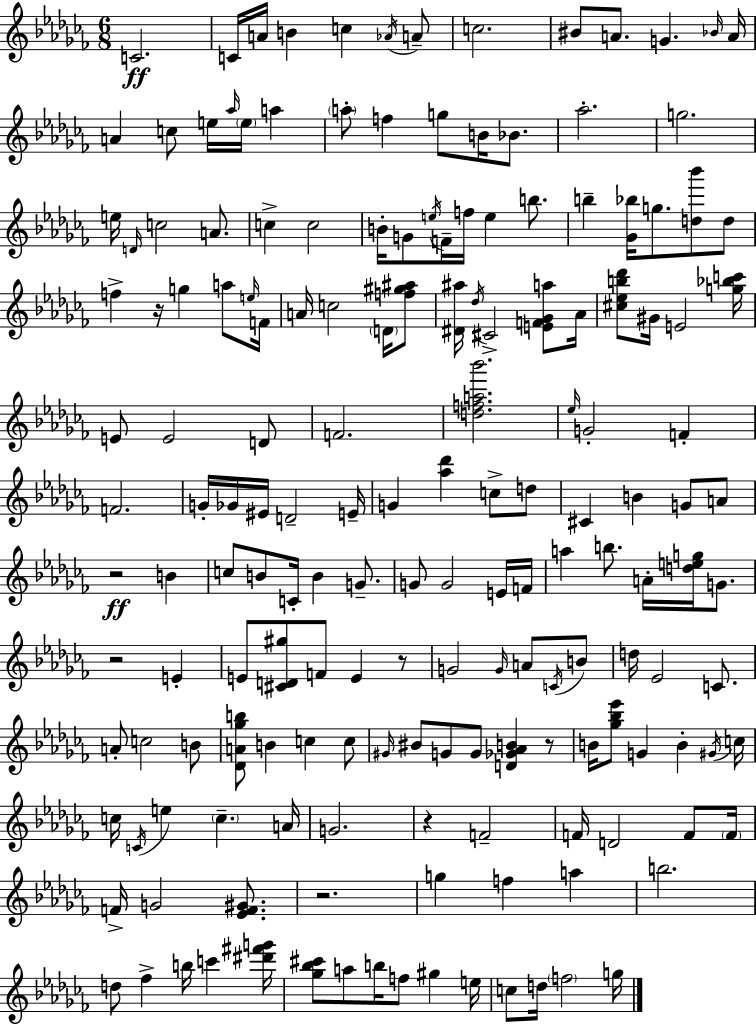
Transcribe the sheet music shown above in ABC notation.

X:1
T:
M:6/8
L:1/8
K:Abm
!ff!=C6 | =C/2 =A/2 =B2 =c2 {/_A/2} !tenuto!=A | =c6 | ^B =A3/2 =G3 {_B/2} =A/2 |
=A2 =c =e/2 {_a/2} =e/2 =a2 | .=a =f2 =g =B/2 _B3/2 | .a6 | =g6 |
=e/2 {=D/2} =c4 =A3/2 | !accent!=c2 =c4 | .=B/2 =G {/=e/2} !tenuto!=F/2 =f/2 =e2 =b3/2 | !tenuto!=b2 [G_b]/2 =g3/2 [=d_b'] =d |
!accent!=f2 z/2 =g2 =a {=e/2} =F/2 | =A/2 =c4 =D/2 [=f^g^a] | [^D^a]/2 {/_d/2} !accent!^C4 [=E=FG=a] _A/2 | [^ce=bd'] ^G/2 =E4 [=g_b=c']/2 |
=E =E4 =D | =F6 | [=d=f=ab']6 | {e/2} .=G4 .=F2 |
=F6 | .=G/2 _G/2 ^E/2 !tenuto!=D4 !tenuto!=E/2 | =G2 [ad']2 !accent!=c =d | ^C2 =B2 =G =A |
!ff!z4 =B2 | =c =B .=C/2 =B2 !tenuto!=G3/2 | =G =G4 =E/2 =F/2 | =a2 =b3/2 .=A/2 [=d=e=g]/2 =G3/2 |
z4 .=E2 | =E [^C=D^g] =F =E2 z | =G4 {=G/2} =A {/=C/2} =B | =d/2 E4 =C3/2 |
.=A =c4 =B | [D=Ag=b] =B2 =c2 =c | {^G/2} ^B =G =G [=D_GA=B]2 z | =B/2 [g_be'] =G2 .=B2 {/^G/2} =c/2 |
=c/2 {/=C/2} =e2 !tenuto!=c3 =A/2 | =G6 | z2 !tenuto!=F4 | =F/2 =D4 =F =F/2 |
!accent!=F/2 =G4 [E=F^G]3/2 | z6 | =g2 =f2 =a2 | =b6 |
=d !accent!f2 =b/2 =c'2 [^d'^f'=g']/2 | [gb^c'] =a =b/2 =f ^g2 =e/2 | =c =d/2 =f4 =g/2 |]